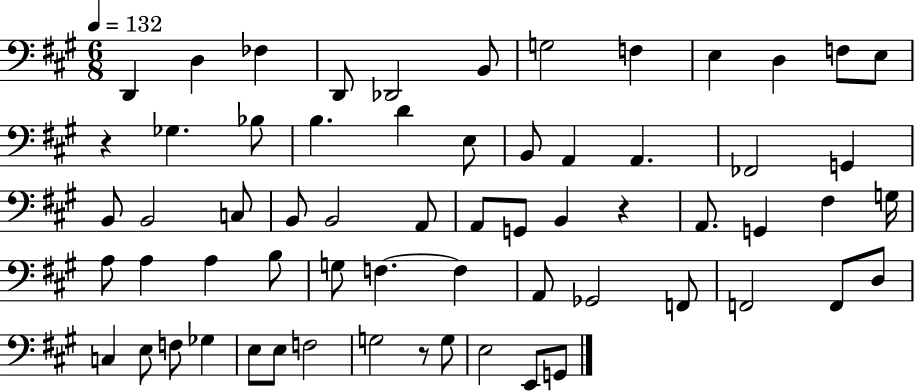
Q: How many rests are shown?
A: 3